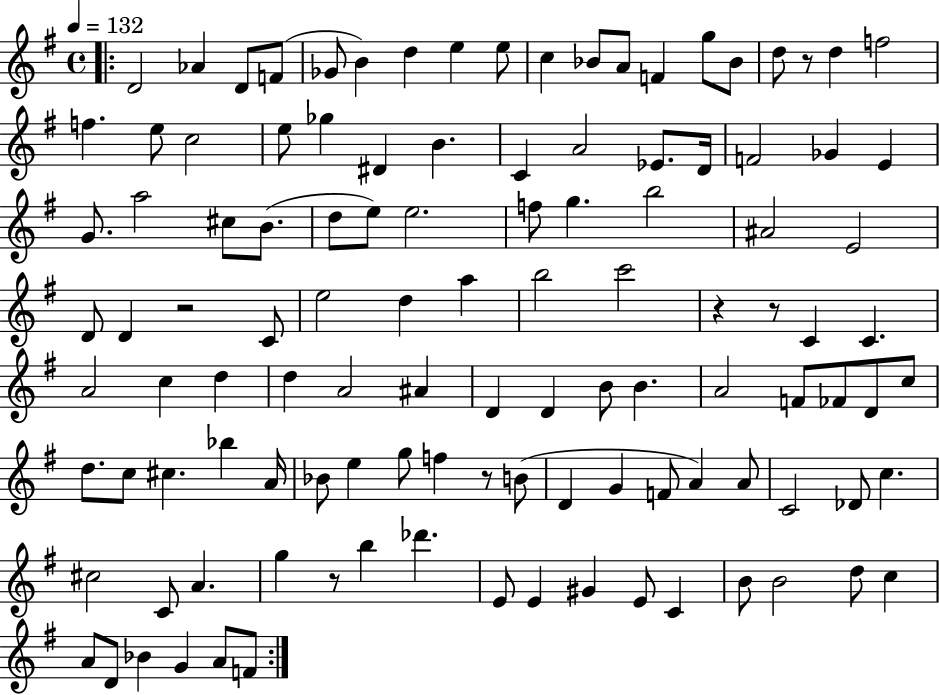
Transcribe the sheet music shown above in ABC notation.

X:1
T:
M:C
L:1/8
Q:1/4=132
K:G
|: D4 _A2 D (=F | _G B2) d2 e2 e | c2 _B A =F2 g _B | d z d2 =f4 |
=f3 e c4 | e _g2 ^D2 B3 | C2 A4 _E3/2 D/2 | =F4 _G2 E2 |
G3/2 a4 ^c (B3/2 | d e) e6 | =f g3 b4 | ^A4 E4 |
D D2 z4 C | e4 d2 a2 | b4 c'4 | z2 z C2 C3 |
A4 c2 d2 | d2 A4 ^A2 | D2 D2 B B3 | A4 =F _F D c |
d3/2 c ^c3 _b2 A/2 | _B e2 g =f2 z (=B | D2 G2 =F A2) A | C4 _D c3 |
^c4 =C A3 | g2 z b2 _d'3 | E E2 ^G2 E C2 | B B4 d c2 |
A D _B2 G2 A =F :|